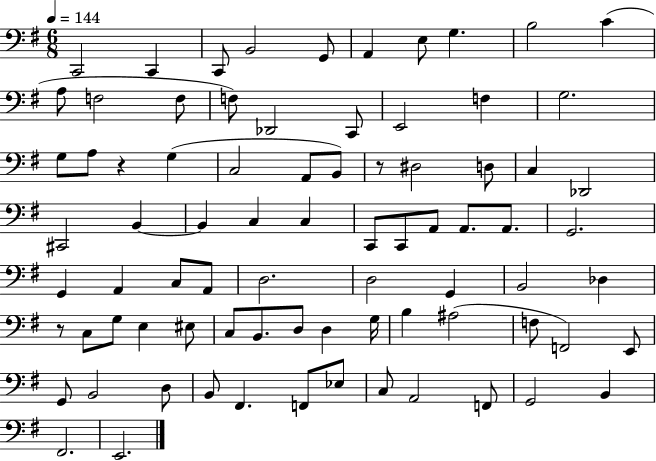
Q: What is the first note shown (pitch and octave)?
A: C2